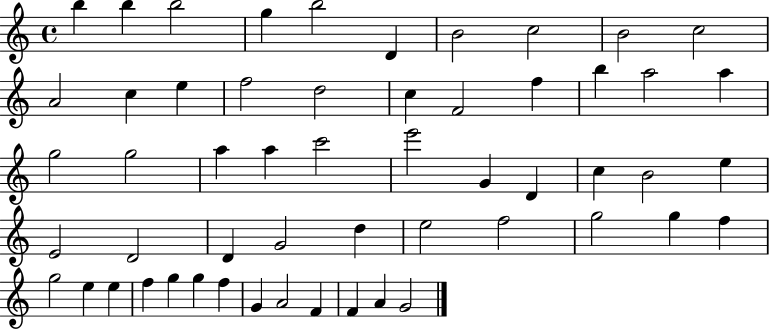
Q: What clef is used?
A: treble